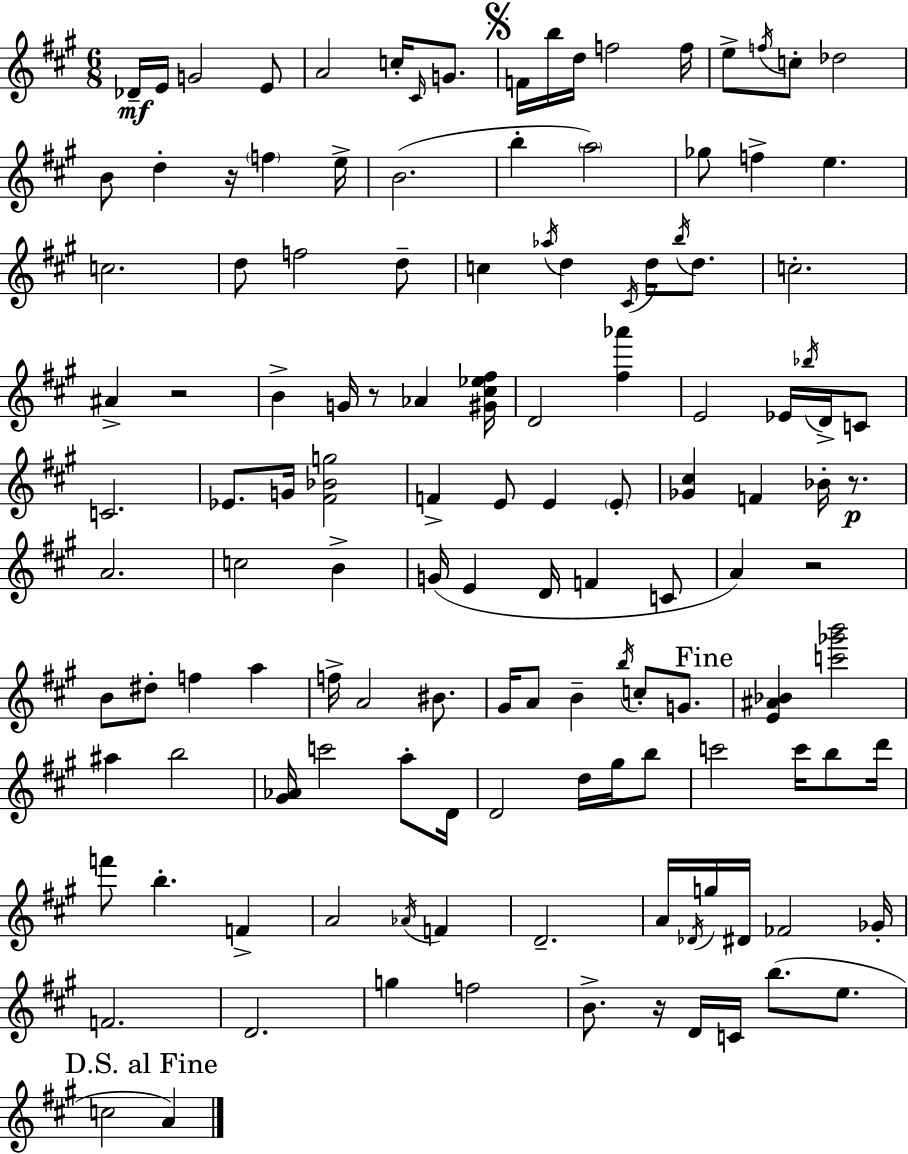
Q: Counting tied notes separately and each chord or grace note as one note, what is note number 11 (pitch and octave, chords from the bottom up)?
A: D5